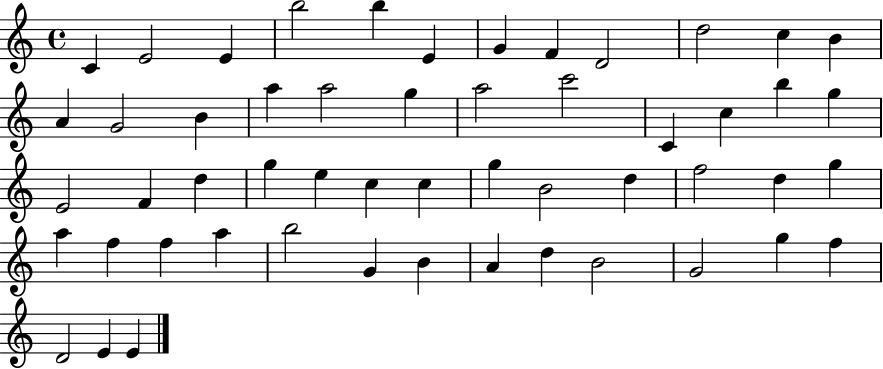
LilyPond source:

{
  \clef treble
  \time 4/4
  \defaultTimeSignature
  \key c \major
  c'4 e'2 e'4 | b''2 b''4 e'4 | g'4 f'4 d'2 | d''2 c''4 b'4 | \break a'4 g'2 b'4 | a''4 a''2 g''4 | a''2 c'''2 | c'4 c''4 b''4 g''4 | \break e'2 f'4 d''4 | g''4 e''4 c''4 c''4 | g''4 b'2 d''4 | f''2 d''4 g''4 | \break a''4 f''4 f''4 a''4 | b''2 g'4 b'4 | a'4 d''4 b'2 | g'2 g''4 f''4 | \break d'2 e'4 e'4 | \bar "|."
}